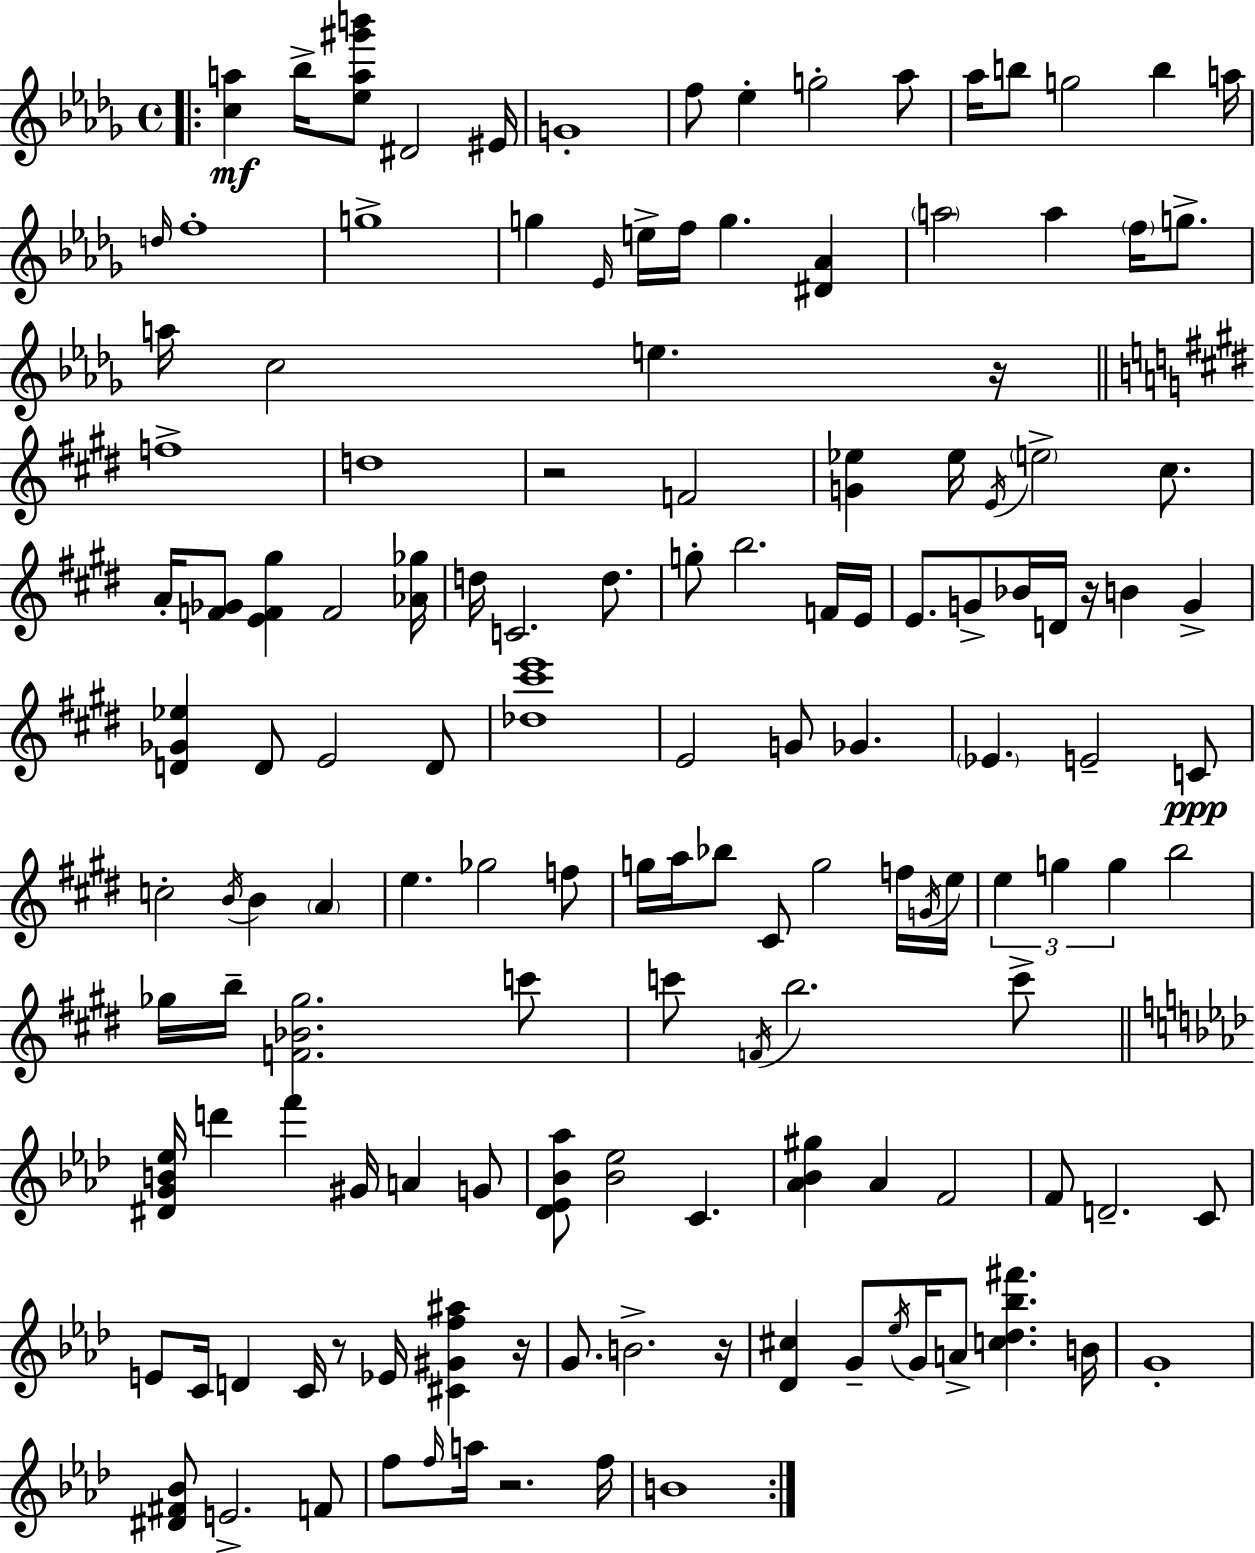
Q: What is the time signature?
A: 4/4